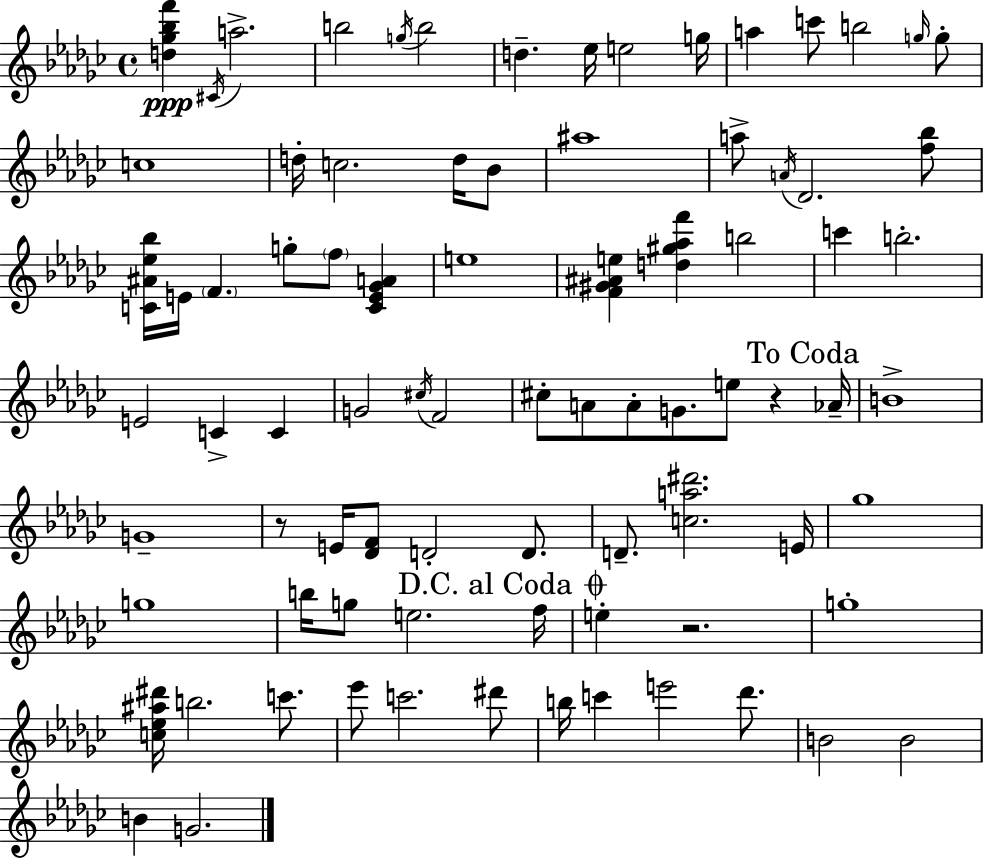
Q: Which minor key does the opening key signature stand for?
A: Eb minor